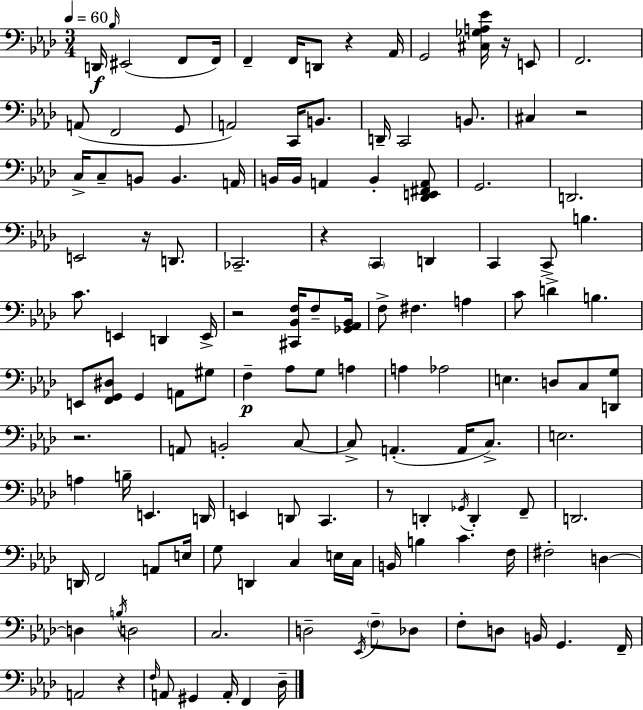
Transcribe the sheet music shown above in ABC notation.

X:1
T:
M:3/4
L:1/8
Q:1/4=60
K:Ab clef=bass
!f!=D,,/2 {B,/2} (^E,,4 F,, F,,/2) | !tenuto!F,,2 F,,/2 =D,, z2 A,,/2 | G,,4 [^C,_G,=A,E]/2 z/2 =E,, | F,,6 |
(=A,, F,,4 G,, | =A,,4) C,,/2 =B,,3/2 | !tenuto!=D,,/2 C,,4 =B,,3/2 | ^C,2 z4 |
!accent!C,/2 !tenuto!C, =B,, =B,,3 =A,,/2 | =B,,/2 =B,,/2 =A,,2 .=B,,2 [D,,=E,,^F,,=A,,] | G,,6 | =D,,6 |
=E,,4 z/2 =D,,3/2 | !tenuto!_C,,6 | z2 C,,2 =D,,2 | C,,2 !accent!C,, =B,3 |
C3/2 =E,,2 =D,,2 !accent!=E,,/2 | z4 [^C,,B,,F,]/2 !tenuto!F, [_G,,A,,B,,]/2 | !accent!F, ^F,3 =A,2 | C !accent!=D2 =B,3 |
=E,, [F,,G,,^D,] G,,2 =A,, ^G, | !p!!tenuto!F,2 A, G, =A,2 | =A,2 _A,4 | =E,3 =D, C, [=D,,G,] |
z6 | =A,, .=B,,4 C,- | !accent!C, (.=A,,3 =A,,/2 !accent!C,3/2) | =E,6 |
=A,2 !tenuto!=B,/2 =E,,3 =D,,/2 | =E,,2 =D,, C,,3 | z .=D,,2 {/_G,,/2} .=D,,2 !tenuto!F,, | =D,,6 |
=D,,/2 F,,4 =A,, =E,/2 | G, =D,,2 C,2 =E,/2 C,/2 | =B,,/2 =B,2 C3 F,/2 | .^F,4 =D,2- |
=D,2 {/=B,/2} =D,4 | C,6 | !tenuto!=D,4 {/E,,/2} !tenuto!F, _D, | .F, =D, =B,,/2 G,,3 !tenuto!F,,/2 |
=A,,4 z2 | {F,/2} =A,, ^G,,2 .=A,,/2 F,,2 !tenuto!D,/2 |]